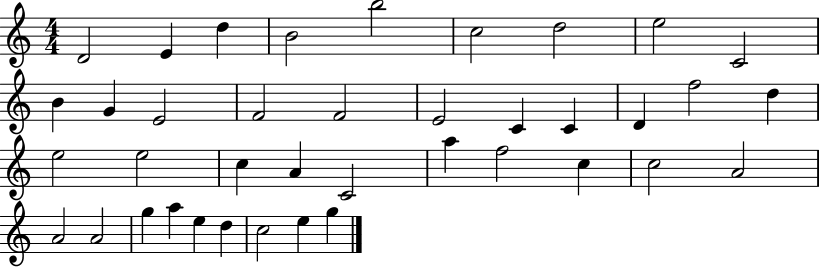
D4/h E4/q D5/q B4/h B5/h C5/h D5/h E5/h C4/h B4/q G4/q E4/h F4/h F4/h E4/h C4/q C4/q D4/q F5/h D5/q E5/h E5/h C5/q A4/q C4/h A5/q F5/h C5/q C5/h A4/h A4/h A4/h G5/q A5/q E5/q D5/q C5/h E5/q G5/q